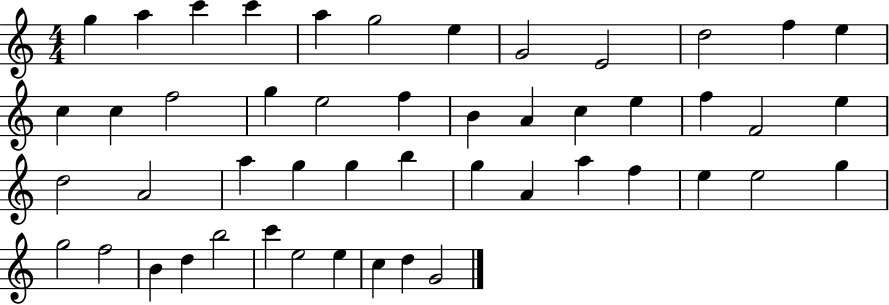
X:1
T:
M:4/4
L:1/8
K:C
g2 a2 c'2 c'2 | a2 g4 e2 | G4 E4 | d4 f2 e2 |
c2 c2 f4 | g2 e4 f2 | B2 A2 c2 e2 | f2 F4 e2 |
d4 A4 | a2 g2 g2 b2 | g2 A2 a2 f2 | e2 e4 g2 |
g4 f4 | B2 d2 b4 | c'2 e4 e2 | c2 d2 G4 |]